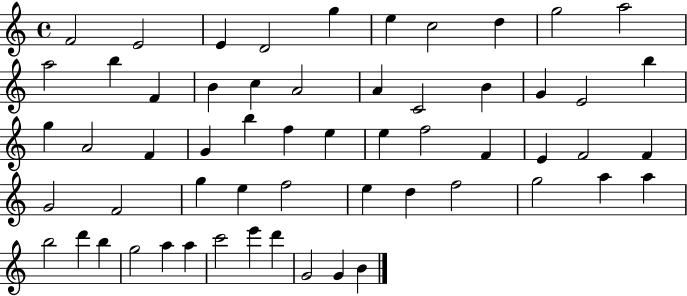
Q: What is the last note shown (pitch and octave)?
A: B4